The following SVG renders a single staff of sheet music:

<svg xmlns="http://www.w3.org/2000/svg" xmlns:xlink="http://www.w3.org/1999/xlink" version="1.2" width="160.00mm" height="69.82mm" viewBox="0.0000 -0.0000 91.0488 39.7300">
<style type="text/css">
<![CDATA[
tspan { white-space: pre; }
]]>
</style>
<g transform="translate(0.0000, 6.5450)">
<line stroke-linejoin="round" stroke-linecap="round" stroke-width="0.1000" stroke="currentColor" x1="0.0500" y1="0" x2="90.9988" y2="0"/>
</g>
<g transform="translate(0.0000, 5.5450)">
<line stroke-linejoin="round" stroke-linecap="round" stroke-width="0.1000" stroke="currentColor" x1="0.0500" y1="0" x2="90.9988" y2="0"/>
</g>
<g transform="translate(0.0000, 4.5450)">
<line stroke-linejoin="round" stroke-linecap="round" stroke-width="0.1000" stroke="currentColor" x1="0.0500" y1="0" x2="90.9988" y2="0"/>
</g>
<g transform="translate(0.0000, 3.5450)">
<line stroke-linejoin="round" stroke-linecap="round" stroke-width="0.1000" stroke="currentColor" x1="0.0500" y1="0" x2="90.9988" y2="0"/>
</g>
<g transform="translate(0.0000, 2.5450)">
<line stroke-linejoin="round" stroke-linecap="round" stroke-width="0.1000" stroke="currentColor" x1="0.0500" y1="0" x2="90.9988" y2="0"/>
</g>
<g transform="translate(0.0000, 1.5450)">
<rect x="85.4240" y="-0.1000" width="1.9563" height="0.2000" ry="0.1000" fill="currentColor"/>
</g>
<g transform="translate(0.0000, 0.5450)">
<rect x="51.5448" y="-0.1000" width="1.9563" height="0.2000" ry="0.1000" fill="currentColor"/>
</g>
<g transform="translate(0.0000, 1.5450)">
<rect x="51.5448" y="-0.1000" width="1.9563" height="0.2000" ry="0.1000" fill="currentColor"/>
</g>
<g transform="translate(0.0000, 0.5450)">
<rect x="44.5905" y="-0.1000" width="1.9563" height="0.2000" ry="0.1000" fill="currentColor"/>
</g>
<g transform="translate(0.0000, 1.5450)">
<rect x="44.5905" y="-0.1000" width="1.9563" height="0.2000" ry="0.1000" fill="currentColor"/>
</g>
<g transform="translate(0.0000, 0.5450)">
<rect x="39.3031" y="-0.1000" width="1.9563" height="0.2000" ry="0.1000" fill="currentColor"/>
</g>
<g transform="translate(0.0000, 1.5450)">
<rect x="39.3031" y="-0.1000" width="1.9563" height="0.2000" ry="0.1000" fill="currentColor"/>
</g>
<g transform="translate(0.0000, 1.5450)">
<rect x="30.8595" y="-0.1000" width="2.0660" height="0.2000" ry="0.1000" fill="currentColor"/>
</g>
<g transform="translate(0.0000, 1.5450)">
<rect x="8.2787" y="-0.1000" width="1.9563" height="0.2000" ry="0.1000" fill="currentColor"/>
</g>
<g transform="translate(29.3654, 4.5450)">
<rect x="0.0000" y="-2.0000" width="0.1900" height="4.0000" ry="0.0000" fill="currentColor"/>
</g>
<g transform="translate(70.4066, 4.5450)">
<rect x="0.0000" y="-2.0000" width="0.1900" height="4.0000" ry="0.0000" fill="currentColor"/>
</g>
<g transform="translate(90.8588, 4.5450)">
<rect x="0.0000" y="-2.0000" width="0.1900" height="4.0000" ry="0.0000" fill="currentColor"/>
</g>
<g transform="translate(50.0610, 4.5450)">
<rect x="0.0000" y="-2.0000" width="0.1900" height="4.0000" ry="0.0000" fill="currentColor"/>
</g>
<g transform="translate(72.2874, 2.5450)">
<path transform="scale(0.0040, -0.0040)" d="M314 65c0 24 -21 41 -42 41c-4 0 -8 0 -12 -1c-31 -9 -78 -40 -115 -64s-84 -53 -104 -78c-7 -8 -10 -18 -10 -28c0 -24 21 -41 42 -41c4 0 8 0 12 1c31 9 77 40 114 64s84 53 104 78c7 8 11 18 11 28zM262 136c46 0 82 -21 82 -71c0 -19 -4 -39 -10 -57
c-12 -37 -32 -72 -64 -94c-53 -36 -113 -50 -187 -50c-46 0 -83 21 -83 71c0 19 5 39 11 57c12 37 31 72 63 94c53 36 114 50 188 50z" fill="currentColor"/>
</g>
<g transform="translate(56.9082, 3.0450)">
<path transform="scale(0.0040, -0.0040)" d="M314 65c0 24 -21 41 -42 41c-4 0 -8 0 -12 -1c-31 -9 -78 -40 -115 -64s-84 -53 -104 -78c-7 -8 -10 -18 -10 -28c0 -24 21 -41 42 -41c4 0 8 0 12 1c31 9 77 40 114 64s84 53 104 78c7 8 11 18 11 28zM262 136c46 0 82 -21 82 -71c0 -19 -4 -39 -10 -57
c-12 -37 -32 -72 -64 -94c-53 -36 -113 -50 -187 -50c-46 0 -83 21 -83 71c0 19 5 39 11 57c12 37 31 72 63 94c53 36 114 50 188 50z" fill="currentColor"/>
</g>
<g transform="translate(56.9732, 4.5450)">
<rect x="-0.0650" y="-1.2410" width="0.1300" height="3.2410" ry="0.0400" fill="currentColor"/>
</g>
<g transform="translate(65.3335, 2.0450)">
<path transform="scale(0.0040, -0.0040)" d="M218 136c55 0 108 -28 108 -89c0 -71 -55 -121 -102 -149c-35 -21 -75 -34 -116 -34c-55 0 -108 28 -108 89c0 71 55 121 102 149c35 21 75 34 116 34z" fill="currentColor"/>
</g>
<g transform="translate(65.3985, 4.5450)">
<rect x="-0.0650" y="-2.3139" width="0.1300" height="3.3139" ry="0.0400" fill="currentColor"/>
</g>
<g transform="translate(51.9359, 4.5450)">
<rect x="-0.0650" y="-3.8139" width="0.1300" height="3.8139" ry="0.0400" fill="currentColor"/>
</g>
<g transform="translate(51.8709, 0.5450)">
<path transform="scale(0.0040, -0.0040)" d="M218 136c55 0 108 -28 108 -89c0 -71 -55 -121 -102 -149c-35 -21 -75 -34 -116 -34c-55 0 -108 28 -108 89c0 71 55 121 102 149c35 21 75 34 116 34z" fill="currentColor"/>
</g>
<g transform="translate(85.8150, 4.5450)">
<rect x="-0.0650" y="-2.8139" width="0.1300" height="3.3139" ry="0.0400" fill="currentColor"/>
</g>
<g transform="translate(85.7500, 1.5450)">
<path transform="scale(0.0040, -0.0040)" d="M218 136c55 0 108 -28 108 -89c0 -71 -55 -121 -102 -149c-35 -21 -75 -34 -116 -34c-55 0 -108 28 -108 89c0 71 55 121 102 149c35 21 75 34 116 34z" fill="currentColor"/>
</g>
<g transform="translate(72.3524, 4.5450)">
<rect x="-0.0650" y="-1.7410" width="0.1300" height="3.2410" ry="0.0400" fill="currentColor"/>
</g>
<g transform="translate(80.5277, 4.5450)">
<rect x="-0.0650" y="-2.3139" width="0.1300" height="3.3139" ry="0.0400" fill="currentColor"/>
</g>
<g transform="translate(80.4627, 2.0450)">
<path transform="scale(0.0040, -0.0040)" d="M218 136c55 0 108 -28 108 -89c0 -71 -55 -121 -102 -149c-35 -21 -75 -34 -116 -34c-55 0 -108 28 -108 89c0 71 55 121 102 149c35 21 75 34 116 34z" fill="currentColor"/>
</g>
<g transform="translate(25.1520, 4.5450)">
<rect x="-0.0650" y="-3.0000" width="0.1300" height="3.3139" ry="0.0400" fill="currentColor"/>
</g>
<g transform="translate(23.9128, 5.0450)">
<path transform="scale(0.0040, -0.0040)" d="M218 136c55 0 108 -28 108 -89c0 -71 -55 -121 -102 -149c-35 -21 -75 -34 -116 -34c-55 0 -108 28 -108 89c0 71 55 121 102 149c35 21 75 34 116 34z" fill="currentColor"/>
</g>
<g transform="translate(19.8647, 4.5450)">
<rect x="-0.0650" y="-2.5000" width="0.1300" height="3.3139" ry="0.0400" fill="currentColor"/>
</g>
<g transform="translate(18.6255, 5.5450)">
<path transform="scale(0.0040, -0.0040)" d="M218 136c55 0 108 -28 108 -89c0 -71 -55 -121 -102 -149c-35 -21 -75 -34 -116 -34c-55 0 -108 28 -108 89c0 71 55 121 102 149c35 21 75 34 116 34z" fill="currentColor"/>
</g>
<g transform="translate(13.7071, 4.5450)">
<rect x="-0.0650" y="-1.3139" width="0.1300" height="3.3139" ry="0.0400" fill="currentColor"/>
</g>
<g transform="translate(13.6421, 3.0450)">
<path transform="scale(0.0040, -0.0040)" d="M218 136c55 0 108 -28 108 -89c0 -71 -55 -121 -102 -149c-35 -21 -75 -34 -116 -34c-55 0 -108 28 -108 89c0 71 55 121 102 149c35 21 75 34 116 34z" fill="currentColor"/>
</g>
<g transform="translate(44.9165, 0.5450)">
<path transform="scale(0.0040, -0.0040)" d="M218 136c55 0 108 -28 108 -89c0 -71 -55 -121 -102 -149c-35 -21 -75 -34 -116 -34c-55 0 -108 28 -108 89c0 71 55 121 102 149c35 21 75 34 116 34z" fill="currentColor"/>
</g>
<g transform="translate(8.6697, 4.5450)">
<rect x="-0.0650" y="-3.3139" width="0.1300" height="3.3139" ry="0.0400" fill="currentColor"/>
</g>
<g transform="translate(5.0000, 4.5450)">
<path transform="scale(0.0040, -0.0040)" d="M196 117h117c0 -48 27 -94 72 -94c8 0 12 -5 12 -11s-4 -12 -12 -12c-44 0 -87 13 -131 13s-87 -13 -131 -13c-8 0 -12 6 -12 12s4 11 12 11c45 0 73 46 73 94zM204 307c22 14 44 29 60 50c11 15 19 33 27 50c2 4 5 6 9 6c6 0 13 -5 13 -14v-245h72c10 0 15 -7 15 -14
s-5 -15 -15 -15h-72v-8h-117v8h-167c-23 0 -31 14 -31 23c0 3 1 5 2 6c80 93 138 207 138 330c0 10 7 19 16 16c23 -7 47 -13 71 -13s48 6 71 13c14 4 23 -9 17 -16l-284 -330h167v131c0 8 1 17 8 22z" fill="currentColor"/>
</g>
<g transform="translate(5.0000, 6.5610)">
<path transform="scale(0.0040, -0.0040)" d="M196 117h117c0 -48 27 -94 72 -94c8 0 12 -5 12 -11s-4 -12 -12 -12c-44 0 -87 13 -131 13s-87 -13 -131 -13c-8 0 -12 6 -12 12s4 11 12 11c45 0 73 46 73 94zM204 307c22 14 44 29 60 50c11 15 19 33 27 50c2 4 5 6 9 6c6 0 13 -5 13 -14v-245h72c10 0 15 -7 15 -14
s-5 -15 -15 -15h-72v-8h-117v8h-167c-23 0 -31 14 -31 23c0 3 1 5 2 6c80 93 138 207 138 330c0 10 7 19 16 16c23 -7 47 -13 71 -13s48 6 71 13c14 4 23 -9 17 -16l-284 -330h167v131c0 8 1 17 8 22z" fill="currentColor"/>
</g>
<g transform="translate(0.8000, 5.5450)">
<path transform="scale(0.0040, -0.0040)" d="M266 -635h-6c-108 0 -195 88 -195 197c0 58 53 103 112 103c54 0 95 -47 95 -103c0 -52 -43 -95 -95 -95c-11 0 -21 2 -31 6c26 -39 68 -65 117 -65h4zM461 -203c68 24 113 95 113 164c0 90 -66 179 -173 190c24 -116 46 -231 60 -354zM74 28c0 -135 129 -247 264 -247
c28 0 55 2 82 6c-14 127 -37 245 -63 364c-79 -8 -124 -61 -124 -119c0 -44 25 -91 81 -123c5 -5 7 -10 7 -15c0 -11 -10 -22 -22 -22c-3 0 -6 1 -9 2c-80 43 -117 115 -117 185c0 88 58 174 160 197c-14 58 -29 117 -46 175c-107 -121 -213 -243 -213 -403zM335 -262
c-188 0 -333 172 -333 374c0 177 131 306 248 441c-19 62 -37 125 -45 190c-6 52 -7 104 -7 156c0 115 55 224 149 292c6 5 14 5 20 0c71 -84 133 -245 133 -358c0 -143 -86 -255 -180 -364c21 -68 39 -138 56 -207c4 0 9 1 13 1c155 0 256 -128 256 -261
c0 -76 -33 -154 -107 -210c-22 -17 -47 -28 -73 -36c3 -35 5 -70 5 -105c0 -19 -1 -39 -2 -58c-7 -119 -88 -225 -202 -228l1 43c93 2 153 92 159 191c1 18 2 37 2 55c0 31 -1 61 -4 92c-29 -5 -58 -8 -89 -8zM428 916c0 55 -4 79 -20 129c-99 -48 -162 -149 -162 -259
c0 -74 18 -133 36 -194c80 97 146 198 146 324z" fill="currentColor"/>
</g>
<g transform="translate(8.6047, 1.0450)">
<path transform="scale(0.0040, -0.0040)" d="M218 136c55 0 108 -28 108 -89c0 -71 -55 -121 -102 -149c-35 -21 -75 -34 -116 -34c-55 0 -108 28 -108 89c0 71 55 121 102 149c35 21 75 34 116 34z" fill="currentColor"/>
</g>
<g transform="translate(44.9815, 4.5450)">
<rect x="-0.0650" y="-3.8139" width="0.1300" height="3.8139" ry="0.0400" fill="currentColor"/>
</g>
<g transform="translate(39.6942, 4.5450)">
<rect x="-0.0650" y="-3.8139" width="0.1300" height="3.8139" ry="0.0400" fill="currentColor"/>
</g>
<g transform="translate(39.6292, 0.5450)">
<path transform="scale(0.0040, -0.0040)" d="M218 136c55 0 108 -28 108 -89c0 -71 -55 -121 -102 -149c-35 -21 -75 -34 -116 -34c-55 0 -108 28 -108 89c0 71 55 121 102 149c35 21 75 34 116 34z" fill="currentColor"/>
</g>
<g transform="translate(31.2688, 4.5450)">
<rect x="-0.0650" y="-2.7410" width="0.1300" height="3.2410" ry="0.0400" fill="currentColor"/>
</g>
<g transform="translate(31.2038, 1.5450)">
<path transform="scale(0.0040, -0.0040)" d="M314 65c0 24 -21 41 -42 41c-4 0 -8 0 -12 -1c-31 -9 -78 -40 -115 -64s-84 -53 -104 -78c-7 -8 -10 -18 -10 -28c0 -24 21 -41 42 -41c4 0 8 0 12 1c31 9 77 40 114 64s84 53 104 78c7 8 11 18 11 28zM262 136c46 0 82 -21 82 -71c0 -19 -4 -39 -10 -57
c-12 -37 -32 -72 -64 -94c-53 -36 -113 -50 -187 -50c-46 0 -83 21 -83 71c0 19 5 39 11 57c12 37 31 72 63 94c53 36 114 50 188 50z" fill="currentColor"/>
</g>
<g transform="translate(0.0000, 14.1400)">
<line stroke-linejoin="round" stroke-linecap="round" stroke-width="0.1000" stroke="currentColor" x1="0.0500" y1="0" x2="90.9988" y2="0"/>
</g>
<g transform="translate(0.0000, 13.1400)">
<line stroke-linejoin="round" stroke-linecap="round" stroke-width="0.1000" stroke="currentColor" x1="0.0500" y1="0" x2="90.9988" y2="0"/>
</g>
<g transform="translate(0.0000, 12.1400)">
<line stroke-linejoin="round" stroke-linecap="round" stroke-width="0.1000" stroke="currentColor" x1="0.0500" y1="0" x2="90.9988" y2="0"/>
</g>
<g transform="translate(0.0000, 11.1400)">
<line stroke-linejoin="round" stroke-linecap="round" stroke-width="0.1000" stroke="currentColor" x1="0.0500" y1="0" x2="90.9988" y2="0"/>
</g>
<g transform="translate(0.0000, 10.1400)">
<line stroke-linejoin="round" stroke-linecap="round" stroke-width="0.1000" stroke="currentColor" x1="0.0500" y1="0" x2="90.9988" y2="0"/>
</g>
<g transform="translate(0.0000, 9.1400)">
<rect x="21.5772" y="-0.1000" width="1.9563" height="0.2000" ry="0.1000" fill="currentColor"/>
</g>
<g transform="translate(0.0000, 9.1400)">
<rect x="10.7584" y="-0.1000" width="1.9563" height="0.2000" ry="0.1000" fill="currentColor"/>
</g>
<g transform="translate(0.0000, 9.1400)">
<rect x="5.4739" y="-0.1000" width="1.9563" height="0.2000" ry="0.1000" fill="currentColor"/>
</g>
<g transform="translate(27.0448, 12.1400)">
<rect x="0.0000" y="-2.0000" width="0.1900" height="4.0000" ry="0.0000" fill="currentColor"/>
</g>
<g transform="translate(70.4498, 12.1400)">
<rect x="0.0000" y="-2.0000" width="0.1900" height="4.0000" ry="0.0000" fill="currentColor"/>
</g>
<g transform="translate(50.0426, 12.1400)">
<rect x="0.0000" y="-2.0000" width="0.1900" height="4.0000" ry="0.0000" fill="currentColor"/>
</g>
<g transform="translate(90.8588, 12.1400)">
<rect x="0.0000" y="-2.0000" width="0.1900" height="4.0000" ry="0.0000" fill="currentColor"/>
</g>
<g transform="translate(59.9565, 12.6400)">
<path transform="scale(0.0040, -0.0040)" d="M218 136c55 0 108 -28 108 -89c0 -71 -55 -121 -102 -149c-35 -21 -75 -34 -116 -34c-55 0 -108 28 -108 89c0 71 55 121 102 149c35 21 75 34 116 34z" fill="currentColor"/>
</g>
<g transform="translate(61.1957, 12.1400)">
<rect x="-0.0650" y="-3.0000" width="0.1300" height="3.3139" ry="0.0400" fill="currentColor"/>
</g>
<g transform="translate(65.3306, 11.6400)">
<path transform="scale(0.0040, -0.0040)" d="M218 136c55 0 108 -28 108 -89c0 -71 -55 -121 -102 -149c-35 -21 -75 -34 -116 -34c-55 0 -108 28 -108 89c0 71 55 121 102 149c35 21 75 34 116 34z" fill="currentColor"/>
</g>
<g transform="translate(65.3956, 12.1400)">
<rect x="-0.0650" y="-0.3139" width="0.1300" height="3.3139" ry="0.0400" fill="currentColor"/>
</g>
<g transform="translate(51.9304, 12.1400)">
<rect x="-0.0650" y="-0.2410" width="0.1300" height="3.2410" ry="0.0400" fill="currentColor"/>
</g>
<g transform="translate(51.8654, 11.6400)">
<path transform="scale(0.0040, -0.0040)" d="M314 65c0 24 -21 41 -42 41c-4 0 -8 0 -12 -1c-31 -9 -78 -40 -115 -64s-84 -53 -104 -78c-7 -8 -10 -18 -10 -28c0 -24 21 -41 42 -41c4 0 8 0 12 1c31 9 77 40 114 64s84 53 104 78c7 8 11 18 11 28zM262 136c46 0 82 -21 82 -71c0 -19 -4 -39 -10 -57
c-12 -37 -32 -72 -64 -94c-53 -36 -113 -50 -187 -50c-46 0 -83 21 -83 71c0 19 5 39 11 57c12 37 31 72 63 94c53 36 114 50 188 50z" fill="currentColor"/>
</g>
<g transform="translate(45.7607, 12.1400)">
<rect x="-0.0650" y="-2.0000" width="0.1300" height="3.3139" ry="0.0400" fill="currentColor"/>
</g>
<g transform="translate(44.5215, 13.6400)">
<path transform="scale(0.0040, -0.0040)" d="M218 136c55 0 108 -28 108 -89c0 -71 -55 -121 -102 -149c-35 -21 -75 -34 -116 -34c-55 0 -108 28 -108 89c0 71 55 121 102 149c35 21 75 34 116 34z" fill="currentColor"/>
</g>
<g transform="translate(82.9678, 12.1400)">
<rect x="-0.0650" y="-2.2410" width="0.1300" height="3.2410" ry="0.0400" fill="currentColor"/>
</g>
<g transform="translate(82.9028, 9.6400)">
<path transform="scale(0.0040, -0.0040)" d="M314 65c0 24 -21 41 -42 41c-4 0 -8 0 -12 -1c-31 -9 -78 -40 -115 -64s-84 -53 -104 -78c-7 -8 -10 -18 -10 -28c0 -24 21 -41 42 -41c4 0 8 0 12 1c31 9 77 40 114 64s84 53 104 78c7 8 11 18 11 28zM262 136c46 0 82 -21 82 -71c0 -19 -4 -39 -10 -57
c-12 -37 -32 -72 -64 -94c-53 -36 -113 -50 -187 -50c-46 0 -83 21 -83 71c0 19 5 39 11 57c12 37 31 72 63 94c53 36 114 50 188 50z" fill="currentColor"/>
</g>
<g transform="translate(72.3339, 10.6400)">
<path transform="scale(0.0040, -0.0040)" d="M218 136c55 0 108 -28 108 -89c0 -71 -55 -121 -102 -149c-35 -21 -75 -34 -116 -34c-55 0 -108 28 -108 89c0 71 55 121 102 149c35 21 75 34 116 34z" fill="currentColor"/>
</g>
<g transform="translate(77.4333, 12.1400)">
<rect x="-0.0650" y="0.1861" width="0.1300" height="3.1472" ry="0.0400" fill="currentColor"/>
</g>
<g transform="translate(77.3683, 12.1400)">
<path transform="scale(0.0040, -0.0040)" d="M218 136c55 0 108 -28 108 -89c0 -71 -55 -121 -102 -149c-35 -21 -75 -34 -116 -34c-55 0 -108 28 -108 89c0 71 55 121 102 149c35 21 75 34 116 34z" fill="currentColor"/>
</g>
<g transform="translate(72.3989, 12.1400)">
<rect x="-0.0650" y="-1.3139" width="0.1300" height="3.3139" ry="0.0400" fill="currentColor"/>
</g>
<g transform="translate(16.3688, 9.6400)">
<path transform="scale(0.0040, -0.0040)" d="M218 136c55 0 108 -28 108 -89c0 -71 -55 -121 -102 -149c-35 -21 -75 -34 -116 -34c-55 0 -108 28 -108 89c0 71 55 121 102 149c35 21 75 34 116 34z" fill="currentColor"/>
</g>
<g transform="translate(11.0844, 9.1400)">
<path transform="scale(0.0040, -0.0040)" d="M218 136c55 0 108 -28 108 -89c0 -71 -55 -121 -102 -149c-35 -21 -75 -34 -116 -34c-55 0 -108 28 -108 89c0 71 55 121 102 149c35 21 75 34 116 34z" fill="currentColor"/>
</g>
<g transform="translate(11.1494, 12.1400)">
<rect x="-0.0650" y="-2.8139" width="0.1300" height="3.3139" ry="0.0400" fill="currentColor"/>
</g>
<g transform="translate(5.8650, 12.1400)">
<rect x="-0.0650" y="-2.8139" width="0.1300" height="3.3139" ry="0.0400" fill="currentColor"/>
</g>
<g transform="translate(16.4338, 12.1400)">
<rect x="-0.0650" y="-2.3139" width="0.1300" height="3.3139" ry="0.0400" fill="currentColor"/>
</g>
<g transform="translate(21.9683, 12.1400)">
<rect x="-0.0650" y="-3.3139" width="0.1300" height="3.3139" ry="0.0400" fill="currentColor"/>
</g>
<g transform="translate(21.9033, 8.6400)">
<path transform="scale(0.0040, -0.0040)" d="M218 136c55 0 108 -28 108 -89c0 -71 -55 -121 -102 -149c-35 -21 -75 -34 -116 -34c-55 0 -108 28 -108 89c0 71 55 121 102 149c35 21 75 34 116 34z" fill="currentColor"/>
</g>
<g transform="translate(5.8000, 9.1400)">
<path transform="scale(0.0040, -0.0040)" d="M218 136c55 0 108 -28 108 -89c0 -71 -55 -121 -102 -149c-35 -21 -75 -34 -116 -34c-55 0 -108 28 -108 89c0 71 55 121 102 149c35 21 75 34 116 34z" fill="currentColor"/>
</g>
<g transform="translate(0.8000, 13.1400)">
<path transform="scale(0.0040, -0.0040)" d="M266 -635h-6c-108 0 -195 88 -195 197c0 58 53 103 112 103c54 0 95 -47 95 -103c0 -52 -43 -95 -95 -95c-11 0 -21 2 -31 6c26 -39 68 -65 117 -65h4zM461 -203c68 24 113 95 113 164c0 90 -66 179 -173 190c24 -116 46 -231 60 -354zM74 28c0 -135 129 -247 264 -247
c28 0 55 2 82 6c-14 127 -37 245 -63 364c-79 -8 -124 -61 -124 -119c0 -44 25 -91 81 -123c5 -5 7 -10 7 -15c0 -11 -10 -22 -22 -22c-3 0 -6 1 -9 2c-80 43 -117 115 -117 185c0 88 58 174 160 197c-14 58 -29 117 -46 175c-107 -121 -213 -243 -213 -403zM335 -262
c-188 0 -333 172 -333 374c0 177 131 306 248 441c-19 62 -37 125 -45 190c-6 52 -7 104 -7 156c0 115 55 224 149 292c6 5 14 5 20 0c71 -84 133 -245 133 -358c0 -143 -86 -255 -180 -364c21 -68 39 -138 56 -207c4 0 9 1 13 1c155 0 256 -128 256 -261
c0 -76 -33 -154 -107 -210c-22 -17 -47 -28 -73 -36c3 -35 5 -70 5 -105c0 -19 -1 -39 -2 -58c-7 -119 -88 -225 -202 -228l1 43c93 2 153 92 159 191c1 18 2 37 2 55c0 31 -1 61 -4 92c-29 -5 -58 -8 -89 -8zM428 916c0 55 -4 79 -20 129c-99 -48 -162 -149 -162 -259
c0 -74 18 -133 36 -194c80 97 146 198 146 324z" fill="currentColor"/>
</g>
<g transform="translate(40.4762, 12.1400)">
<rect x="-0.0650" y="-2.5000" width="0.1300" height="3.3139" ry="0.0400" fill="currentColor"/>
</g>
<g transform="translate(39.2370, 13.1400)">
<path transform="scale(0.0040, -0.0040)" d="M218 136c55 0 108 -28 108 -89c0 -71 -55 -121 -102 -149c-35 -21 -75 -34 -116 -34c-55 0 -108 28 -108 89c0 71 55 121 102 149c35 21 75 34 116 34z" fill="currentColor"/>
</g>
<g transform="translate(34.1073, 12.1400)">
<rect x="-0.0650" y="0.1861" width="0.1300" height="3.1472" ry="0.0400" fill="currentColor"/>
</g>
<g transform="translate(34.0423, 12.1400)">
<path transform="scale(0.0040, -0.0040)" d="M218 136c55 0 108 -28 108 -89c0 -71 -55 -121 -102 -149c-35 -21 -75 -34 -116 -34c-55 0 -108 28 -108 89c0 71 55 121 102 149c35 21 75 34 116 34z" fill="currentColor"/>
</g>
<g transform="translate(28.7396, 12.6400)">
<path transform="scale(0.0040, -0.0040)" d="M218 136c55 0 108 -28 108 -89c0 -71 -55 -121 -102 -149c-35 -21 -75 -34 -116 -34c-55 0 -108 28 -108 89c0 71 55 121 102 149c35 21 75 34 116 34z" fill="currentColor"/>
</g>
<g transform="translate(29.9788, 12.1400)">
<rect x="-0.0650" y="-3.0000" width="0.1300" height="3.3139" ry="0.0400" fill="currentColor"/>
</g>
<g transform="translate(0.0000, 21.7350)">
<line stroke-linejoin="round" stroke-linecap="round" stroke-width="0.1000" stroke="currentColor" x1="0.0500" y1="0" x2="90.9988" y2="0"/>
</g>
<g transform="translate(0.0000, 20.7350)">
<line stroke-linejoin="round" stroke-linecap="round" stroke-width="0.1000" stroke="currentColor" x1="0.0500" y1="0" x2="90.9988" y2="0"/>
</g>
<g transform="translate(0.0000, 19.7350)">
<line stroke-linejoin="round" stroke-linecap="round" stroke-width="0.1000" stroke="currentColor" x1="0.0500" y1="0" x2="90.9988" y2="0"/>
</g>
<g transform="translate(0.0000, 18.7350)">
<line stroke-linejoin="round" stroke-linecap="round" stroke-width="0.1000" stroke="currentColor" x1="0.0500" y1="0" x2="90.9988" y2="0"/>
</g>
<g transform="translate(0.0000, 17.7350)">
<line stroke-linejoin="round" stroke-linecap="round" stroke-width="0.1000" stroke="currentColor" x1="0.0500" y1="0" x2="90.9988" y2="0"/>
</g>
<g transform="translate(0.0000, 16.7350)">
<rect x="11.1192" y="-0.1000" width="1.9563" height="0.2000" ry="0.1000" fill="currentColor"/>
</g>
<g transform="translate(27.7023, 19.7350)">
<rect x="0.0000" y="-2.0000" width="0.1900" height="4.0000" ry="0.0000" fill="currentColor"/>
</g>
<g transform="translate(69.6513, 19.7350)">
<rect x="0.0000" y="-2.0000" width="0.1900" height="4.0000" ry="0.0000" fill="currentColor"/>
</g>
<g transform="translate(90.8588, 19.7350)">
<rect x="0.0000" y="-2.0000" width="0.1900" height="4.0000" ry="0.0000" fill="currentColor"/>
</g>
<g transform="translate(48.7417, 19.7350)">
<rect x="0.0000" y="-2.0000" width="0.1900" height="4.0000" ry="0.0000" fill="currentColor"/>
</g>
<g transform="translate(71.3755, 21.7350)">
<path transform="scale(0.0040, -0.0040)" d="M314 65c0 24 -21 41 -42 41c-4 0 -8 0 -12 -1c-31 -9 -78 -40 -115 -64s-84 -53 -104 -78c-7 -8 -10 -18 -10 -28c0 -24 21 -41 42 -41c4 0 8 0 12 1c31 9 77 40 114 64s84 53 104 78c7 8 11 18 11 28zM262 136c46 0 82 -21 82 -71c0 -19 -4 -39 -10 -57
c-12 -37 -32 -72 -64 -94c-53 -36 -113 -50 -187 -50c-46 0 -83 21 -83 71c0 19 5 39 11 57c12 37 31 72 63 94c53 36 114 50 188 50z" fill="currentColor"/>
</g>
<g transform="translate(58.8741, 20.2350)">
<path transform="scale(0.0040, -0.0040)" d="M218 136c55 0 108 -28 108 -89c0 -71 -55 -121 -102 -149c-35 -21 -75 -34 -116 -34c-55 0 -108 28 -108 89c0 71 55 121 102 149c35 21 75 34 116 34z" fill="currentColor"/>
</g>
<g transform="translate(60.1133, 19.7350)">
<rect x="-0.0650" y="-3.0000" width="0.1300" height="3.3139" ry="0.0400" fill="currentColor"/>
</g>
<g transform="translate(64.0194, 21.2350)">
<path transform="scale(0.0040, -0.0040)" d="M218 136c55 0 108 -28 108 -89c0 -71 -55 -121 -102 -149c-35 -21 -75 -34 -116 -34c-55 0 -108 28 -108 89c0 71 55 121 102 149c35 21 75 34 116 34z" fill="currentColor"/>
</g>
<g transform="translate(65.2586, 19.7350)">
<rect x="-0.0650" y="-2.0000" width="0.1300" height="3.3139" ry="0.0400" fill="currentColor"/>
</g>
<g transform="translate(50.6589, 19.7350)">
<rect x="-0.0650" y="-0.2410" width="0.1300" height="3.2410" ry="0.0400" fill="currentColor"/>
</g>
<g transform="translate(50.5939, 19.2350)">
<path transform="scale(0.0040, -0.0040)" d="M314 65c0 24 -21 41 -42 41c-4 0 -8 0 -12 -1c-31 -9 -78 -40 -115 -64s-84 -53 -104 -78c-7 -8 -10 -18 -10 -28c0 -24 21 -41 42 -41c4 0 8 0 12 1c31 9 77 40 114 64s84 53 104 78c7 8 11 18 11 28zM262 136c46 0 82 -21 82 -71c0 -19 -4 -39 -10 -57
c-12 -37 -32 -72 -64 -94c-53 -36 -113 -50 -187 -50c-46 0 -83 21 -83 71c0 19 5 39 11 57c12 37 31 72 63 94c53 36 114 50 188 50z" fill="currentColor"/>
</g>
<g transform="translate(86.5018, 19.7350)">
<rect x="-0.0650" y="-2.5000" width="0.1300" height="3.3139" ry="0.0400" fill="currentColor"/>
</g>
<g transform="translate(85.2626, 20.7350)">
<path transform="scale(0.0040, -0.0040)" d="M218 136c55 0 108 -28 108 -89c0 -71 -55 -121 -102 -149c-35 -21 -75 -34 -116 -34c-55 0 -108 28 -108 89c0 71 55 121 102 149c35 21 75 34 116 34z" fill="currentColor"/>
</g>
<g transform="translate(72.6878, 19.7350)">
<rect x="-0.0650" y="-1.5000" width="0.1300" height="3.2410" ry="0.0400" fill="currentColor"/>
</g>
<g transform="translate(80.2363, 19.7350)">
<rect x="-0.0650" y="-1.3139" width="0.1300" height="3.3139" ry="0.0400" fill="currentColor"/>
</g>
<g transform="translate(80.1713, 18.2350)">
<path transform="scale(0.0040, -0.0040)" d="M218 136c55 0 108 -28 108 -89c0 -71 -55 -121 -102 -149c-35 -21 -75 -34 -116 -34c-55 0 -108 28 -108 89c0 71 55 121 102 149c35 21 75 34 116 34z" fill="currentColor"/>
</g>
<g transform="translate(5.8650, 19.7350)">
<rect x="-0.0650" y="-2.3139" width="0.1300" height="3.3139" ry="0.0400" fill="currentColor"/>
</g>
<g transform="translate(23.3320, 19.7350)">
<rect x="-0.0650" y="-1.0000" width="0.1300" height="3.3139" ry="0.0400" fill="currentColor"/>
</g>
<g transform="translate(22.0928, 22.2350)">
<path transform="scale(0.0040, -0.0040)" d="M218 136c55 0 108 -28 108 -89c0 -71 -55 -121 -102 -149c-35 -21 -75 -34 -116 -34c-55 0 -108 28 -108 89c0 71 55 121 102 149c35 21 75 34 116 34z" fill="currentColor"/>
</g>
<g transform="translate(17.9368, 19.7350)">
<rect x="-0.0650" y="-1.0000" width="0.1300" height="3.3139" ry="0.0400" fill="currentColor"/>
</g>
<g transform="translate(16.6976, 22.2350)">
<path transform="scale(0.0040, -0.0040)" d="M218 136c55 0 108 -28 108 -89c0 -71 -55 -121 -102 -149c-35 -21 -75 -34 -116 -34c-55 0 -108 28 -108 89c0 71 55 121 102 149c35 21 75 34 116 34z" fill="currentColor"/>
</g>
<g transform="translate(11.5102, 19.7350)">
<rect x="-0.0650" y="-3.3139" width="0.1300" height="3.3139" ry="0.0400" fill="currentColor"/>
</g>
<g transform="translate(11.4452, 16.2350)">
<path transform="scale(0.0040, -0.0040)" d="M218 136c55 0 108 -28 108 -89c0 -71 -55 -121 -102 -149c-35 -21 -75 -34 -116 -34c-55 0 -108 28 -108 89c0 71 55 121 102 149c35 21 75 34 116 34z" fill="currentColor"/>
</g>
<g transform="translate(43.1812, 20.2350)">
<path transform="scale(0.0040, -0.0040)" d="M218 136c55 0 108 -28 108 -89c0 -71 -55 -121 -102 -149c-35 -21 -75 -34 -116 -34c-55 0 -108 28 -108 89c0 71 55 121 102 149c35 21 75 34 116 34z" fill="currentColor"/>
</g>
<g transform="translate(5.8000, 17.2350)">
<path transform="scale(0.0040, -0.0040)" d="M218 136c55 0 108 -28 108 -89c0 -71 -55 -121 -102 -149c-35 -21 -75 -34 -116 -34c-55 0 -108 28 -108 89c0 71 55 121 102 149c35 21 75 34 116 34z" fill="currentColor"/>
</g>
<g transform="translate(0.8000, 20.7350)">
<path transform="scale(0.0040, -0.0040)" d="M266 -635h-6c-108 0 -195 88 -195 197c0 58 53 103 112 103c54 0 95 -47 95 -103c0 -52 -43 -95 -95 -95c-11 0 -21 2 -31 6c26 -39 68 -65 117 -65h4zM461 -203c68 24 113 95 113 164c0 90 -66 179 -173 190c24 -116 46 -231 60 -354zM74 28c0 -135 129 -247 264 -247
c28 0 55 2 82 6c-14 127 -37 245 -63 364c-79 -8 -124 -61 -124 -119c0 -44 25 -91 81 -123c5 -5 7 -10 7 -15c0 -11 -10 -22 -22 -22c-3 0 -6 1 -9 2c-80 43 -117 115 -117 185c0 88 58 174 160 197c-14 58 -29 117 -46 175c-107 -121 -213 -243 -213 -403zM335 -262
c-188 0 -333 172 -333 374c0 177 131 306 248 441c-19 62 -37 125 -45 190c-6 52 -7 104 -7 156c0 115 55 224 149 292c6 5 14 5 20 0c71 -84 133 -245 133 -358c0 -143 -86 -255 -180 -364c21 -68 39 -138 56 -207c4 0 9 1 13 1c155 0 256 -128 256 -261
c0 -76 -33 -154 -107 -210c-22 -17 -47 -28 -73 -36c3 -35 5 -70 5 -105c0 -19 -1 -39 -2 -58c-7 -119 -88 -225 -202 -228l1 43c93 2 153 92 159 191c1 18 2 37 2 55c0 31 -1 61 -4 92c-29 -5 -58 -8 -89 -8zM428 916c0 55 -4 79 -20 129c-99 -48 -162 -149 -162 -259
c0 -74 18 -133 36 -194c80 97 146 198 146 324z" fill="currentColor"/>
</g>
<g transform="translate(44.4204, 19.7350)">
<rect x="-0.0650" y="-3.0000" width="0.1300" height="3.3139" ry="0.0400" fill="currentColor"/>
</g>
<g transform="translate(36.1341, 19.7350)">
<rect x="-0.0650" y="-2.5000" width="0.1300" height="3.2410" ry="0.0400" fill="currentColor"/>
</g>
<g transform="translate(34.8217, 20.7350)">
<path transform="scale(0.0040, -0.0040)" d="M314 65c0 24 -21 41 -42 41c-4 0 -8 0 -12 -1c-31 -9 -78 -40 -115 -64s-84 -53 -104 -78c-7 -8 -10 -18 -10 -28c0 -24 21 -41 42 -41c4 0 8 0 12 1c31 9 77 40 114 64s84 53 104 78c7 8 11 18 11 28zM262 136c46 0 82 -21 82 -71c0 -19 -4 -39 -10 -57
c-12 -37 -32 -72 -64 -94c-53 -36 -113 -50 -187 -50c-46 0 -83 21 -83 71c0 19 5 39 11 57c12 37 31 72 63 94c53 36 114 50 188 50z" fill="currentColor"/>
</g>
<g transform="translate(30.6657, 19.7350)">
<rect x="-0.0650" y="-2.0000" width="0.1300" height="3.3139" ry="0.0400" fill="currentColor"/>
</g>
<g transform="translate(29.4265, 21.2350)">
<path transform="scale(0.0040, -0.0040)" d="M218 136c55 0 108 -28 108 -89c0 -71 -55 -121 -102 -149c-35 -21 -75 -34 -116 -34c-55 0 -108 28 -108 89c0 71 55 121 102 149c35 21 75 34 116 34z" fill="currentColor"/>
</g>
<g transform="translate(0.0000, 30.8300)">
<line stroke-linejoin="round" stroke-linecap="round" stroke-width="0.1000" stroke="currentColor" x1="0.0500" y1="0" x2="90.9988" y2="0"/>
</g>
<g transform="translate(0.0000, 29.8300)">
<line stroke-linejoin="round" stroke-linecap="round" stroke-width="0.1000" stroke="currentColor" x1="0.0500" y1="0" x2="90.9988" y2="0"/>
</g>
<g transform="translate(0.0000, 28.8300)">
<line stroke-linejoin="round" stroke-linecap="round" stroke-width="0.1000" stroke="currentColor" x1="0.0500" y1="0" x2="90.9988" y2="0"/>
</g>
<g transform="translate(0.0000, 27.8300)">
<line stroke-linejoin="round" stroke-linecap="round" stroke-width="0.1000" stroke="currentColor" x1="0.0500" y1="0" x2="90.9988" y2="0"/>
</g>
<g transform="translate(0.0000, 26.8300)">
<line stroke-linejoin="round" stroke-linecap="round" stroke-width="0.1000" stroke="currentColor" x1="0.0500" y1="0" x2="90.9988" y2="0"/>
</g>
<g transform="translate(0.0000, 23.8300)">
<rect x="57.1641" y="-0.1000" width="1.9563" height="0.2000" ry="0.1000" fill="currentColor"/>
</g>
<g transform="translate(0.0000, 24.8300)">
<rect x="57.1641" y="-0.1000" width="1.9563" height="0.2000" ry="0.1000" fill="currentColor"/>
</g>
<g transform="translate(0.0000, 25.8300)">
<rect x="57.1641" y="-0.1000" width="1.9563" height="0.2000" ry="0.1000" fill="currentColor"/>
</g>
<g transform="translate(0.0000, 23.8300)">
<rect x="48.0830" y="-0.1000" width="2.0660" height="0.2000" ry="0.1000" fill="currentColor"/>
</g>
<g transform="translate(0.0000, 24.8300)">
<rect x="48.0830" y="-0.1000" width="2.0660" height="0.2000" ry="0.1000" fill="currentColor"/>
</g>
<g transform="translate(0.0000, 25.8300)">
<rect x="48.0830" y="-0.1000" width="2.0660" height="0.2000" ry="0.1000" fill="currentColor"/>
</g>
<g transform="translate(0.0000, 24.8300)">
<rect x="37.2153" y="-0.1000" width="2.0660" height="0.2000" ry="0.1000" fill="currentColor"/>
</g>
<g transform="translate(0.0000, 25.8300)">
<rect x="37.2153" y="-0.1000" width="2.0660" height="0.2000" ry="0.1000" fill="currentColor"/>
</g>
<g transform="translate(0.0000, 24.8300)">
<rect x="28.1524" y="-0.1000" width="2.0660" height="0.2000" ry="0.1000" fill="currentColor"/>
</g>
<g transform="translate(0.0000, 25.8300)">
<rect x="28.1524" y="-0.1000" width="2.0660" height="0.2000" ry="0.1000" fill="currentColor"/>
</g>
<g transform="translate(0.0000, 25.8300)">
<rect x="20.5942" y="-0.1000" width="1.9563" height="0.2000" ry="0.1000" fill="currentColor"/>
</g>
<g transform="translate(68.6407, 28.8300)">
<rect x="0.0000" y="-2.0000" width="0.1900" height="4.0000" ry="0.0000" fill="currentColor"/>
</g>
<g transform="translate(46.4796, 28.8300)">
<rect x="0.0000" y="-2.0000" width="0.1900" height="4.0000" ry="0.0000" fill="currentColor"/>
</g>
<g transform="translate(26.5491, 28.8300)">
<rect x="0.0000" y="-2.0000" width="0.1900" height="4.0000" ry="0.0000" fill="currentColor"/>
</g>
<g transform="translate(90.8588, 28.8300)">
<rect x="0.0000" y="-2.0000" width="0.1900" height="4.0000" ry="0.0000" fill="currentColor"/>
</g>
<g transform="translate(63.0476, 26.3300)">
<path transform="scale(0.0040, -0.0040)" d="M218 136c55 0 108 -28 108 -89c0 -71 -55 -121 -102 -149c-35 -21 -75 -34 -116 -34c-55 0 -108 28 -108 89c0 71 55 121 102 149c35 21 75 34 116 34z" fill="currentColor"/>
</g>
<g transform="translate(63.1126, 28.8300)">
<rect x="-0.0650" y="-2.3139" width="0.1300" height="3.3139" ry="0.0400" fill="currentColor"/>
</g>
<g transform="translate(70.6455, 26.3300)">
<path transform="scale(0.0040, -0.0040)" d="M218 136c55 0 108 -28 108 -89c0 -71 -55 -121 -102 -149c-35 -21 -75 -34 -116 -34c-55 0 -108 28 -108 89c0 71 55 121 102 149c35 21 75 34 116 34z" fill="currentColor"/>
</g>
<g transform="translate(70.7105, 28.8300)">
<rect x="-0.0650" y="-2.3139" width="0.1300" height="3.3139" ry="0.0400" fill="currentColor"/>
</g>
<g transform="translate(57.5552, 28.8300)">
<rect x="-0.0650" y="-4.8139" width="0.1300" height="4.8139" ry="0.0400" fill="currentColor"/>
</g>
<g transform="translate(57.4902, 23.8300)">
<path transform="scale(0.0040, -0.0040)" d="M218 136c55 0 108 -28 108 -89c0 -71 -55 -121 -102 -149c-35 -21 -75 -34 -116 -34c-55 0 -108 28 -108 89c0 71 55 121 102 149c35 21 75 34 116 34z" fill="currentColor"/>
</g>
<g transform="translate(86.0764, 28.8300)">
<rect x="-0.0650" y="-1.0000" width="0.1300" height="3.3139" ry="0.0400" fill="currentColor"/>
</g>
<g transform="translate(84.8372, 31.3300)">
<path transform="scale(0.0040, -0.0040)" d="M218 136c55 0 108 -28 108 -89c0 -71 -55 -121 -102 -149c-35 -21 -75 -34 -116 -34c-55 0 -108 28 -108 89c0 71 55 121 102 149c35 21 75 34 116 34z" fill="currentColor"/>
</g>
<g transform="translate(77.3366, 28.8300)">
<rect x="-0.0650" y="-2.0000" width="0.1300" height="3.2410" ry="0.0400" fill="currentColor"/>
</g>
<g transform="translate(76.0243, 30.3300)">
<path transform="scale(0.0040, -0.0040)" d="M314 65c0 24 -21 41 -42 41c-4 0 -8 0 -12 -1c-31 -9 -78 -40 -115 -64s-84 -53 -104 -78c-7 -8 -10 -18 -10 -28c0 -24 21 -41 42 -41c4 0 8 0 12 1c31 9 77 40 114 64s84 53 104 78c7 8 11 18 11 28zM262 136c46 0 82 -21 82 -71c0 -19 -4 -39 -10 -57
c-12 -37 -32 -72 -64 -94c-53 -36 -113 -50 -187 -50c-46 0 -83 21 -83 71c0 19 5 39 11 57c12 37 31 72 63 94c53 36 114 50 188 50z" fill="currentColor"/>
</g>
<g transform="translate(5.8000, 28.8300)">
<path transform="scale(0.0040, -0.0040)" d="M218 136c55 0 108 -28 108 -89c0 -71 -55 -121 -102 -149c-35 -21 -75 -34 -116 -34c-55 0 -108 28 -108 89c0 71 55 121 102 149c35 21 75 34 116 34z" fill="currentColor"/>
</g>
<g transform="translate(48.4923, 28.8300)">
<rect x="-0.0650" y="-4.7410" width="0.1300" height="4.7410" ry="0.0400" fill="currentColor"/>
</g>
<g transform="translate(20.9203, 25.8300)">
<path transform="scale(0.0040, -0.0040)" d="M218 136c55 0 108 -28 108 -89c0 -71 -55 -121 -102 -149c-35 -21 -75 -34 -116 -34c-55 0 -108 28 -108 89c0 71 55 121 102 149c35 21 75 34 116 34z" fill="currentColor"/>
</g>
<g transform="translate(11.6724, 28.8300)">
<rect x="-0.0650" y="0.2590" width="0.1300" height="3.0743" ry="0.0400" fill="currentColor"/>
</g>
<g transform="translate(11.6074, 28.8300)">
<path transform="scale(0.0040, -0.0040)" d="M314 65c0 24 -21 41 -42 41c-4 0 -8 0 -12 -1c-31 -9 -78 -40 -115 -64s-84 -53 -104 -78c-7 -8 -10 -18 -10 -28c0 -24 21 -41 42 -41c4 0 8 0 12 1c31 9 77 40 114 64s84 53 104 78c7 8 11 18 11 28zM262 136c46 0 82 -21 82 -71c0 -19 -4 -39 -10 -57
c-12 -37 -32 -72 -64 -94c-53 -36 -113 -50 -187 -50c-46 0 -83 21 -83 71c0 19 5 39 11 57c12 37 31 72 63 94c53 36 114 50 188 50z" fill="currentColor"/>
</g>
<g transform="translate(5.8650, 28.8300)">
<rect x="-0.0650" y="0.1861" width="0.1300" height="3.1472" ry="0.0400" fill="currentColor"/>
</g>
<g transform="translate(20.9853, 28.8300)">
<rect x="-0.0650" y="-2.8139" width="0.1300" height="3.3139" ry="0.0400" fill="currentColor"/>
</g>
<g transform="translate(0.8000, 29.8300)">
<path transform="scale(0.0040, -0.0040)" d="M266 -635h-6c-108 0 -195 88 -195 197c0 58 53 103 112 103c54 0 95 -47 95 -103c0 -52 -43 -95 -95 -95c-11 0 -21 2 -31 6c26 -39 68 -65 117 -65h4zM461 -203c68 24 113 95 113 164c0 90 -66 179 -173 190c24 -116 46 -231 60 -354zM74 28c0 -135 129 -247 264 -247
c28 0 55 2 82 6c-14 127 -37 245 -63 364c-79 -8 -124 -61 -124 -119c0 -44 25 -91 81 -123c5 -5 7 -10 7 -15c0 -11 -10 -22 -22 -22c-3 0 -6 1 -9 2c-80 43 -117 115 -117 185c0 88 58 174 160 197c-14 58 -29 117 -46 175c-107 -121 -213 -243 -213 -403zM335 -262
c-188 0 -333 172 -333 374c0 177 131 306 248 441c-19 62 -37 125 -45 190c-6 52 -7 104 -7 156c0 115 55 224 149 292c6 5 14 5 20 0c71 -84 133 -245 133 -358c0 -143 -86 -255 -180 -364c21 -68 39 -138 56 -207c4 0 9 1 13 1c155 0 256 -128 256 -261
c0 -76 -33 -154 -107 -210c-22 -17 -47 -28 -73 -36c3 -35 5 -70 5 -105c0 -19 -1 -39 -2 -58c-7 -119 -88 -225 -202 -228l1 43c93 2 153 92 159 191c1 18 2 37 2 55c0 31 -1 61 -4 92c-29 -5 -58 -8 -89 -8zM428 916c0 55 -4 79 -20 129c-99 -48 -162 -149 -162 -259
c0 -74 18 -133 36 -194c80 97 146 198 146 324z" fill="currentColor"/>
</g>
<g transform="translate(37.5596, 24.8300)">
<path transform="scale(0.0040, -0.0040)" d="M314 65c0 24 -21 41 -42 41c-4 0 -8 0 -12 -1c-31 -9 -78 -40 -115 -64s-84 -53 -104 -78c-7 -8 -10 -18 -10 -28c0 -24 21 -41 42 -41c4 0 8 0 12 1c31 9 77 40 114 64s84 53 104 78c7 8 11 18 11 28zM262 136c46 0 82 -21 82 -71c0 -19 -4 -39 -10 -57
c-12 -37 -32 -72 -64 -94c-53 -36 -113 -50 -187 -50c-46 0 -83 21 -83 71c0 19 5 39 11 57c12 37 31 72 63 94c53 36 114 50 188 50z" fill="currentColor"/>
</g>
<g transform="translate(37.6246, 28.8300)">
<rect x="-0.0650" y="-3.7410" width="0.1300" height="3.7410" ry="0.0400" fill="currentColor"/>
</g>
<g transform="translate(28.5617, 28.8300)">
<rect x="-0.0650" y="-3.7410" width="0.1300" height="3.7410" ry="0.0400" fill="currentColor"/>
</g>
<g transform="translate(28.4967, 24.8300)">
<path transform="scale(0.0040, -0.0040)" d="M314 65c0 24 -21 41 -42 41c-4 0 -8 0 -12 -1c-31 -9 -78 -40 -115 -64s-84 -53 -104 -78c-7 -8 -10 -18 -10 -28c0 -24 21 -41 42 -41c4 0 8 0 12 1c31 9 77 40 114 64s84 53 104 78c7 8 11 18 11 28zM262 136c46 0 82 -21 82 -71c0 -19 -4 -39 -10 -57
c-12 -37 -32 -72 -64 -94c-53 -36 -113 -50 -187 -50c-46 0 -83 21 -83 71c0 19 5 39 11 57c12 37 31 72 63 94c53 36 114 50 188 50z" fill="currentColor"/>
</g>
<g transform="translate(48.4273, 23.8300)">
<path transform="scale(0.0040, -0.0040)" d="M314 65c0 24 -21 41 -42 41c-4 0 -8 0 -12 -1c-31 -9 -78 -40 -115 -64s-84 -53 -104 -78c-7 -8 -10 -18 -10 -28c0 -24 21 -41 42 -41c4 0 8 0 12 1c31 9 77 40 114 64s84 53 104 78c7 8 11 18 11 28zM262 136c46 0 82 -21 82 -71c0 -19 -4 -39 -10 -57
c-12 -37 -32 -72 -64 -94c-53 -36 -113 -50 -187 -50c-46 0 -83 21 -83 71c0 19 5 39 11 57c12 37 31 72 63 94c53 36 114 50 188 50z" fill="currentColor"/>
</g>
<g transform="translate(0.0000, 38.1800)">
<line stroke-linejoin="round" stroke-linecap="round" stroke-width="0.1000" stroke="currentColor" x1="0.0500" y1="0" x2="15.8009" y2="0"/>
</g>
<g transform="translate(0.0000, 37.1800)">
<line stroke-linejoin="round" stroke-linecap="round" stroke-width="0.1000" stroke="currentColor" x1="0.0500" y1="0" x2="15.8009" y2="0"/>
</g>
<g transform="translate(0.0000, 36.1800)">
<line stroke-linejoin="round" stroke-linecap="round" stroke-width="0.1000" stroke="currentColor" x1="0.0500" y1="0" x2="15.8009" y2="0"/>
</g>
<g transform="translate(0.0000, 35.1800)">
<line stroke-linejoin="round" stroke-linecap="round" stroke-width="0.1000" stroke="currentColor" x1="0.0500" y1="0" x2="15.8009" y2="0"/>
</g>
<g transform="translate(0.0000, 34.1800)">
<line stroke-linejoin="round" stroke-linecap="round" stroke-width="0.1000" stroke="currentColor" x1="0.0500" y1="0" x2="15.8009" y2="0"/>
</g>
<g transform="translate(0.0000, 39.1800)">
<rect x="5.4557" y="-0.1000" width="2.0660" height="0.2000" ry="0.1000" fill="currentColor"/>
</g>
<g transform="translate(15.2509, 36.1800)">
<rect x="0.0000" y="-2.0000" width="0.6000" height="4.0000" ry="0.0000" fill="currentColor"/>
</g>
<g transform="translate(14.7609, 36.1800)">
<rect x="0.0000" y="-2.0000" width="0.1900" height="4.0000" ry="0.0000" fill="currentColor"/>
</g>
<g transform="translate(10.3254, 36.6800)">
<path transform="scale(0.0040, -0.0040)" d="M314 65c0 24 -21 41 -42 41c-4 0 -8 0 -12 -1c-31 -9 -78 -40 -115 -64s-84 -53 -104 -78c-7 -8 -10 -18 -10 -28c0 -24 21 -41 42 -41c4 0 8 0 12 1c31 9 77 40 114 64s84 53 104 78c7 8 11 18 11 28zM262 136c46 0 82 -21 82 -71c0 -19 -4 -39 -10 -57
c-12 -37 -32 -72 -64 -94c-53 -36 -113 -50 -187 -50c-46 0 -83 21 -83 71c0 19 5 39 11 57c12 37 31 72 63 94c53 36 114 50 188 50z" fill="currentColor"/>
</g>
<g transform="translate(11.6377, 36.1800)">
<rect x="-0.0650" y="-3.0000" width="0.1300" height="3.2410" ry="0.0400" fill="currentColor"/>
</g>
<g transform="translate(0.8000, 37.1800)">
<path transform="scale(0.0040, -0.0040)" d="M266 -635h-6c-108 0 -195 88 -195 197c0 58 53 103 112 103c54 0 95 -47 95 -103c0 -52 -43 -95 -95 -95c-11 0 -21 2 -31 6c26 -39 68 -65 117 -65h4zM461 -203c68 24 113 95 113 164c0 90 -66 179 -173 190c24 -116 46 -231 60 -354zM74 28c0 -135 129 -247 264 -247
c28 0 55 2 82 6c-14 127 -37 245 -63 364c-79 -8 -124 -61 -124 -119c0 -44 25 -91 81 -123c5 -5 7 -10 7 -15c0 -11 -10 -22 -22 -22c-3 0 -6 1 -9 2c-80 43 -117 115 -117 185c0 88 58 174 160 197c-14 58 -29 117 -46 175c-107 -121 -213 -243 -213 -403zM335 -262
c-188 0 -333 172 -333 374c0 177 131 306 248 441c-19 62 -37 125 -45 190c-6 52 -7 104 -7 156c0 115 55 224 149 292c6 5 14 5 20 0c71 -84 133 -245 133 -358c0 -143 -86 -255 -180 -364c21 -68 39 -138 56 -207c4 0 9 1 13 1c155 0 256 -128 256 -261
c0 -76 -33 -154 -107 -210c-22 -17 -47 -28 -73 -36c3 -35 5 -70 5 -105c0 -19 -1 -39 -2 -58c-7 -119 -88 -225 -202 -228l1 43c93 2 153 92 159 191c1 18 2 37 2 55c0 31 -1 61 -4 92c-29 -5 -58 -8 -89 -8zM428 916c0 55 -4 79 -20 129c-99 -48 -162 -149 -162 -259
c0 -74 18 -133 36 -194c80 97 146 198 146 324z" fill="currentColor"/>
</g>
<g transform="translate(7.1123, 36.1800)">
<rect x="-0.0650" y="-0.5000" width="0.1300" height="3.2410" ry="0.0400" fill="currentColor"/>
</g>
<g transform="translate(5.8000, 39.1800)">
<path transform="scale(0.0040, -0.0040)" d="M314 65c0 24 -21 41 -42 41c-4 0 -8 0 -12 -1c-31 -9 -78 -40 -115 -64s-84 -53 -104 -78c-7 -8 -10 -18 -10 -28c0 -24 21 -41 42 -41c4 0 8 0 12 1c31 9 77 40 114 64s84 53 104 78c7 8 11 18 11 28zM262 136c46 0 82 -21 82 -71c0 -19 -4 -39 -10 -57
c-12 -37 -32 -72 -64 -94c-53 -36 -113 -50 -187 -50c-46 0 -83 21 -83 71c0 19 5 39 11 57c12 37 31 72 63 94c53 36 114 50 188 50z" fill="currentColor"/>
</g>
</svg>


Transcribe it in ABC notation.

X:1
T:
M:4/4
L:1/8
K:C
b2 e2 G2 A2 | a4 c'2 c'2 | c'2 e4 g2 | f4 g2 a2 |
a2 a2 g2 b2 | A2 B2 G2 F2 | c4 A2 c2 | e2 B2 g4 |
g2 b2 D2 D2 | F2 G4 A2 | c4 A2 F2 | E4 e2 G2 |
B2 B4 a2 | c'4 c'4 | e'4 e'2 g2 | g2 F4 D2 |
C4 A4 |]